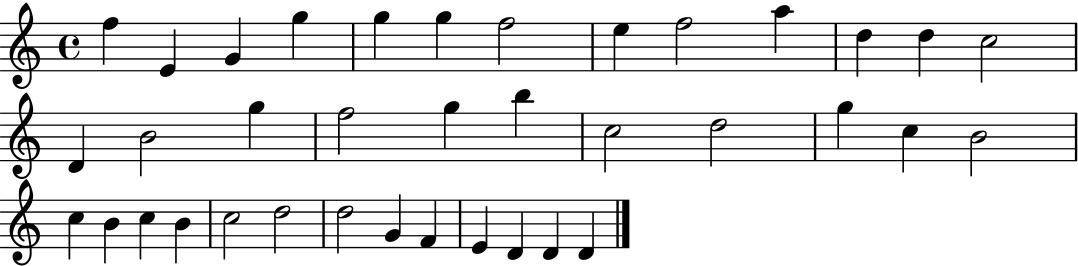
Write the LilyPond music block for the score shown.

{
  \clef treble
  \time 4/4
  \defaultTimeSignature
  \key c \major
  f''4 e'4 g'4 g''4 | g''4 g''4 f''2 | e''4 f''2 a''4 | d''4 d''4 c''2 | \break d'4 b'2 g''4 | f''2 g''4 b''4 | c''2 d''2 | g''4 c''4 b'2 | \break c''4 b'4 c''4 b'4 | c''2 d''2 | d''2 g'4 f'4 | e'4 d'4 d'4 d'4 | \break \bar "|."
}